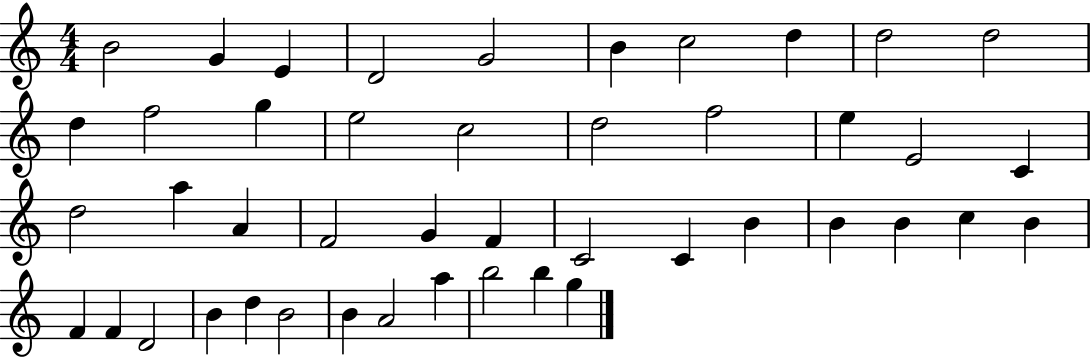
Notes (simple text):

B4/h G4/q E4/q D4/h G4/h B4/q C5/h D5/q D5/h D5/h D5/q F5/h G5/q E5/h C5/h D5/h F5/h E5/q E4/h C4/q D5/h A5/q A4/q F4/h G4/q F4/q C4/h C4/q B4/q B4/q B4/q C5/q B4/q F4/q F4/q D4/h B4/q D5/q B4/h B4/q A4/h A5/q B5/h B5/q G5/q